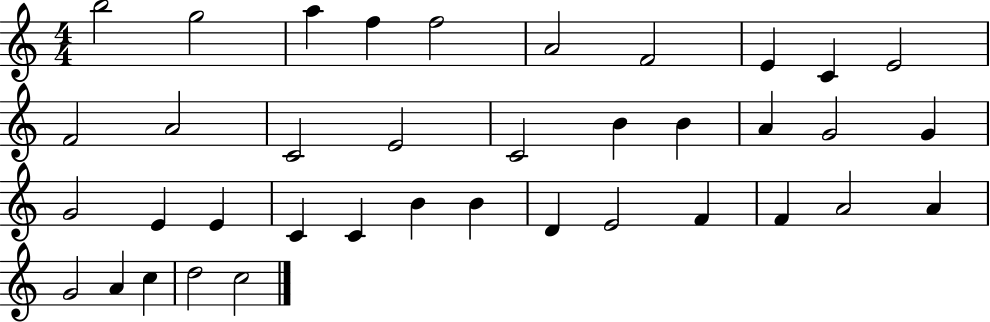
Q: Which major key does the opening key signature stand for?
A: C major